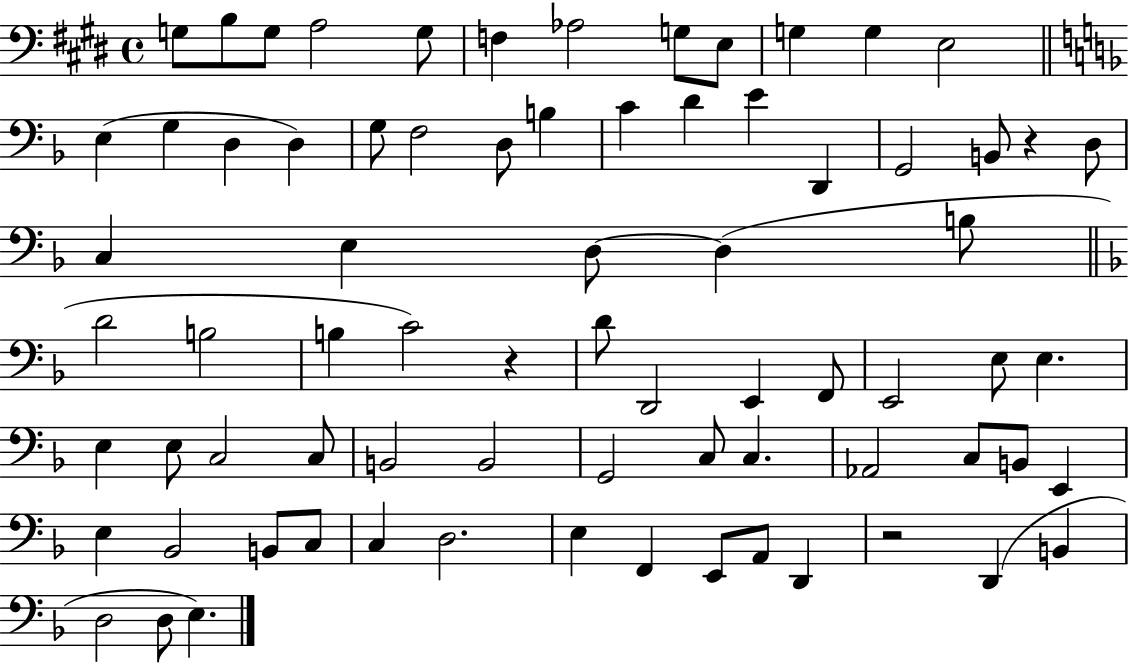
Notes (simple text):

G3/e B3/e G3/e A3/h G3/e F3/q Ab3/h G3/e E3/e G3/q G3/q E3/h E3/q G3/q D3/q D3/q G3/e F3/h D3/e B3/q C4/q D4/q E4/q D2/q G2/h B2/e R/q D3/e C3/q E3/q D3/e D3/q B3/e D4/h B3/h B3/q C4/h R/q D4/e D2/h E2/q F2/e E2/h E3/e E3/q. E3/q E3/e C3/h C3/e B2/h B2/h G2/h C3/e C3/q. Ab2/h C3/e B2/e E2/q E3/q Bb2/h B2/e C3/e C3/q D3/h. E3/q F2/q E2/e A2/e D2/q R/h D2/q B2/q D3/h D3/e E3/q.